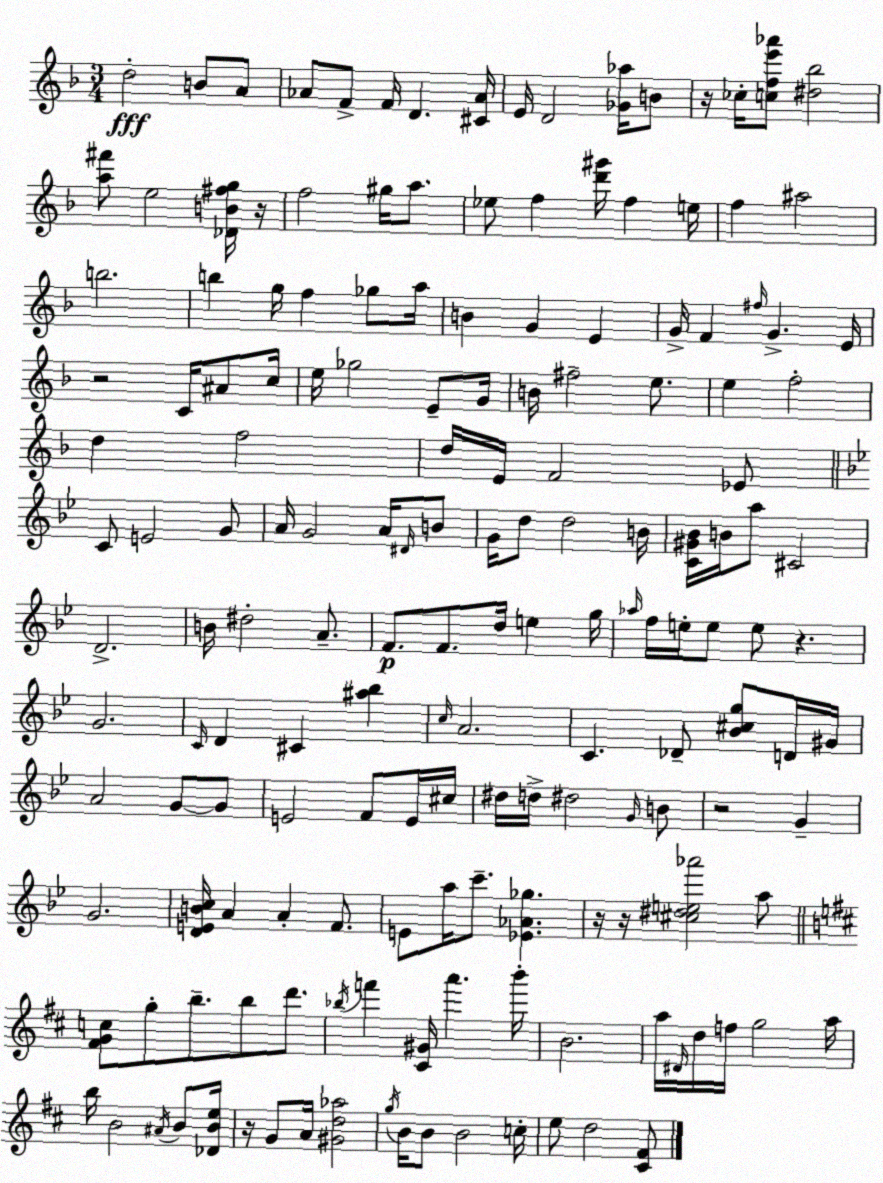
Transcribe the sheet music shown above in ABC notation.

X:1
T:
M:3/4
L:1/8
K:Dm
!fff!.d4 =B A | _A !accent!F F/2 D3 [^C_A]/2 | E/2 D4 [_G_a]/2 =B | z/2 ._c/2 [=cfe'_a'] [^db]4 |
[a^f'] e4 [_D=B^fg]/2 z/2 | f4 ^g/2 a3/2 | _e f2 [d'^g']/2 f2 =e/2 | f2 ^a4 |
=b6 | =b2 g/2 f2 _g a/2 | =B2 G2 E2 | !accent!G/2 F2 {^f/2} !accent!G3 E/2 |
z4 C/2 ^A c/2 | e/2 _g4 !tenuto!E =G/2 | =B/2 !tenuto!^f4 e3/2 | e2 .f4 |
d2 f4 | d/2 E/2 F4 _E ||
K:Gm
C =E4 G | A/2 G4 A/2 {^D/2} =B | G/2 d d4 =B/2 | [C^GB]/2 =B/2 a ^C4 |
!accent!D6 | =B/2 .^d4 !tenuto!A3/2 | !p!F3/2 F3/2 d/2 =e2 g/2 | {_a/2} f/2 .=e/2 =e =e z3 |
G6 | {C/2} D2 ^C2 [^ab]2 | {c/2} A6 | C3 !tenuto!_D [B^cg] =D/2 ^G/2 |
A4 G- G | =E4 F =E/2 ^c/2 | ^d/2 !accent!=d/2 ^d4 {G/2} =B | z4 !tenuto!G2 |
G6 | [D=E=Bc]/2 A2 .A2 F3/2 | =E a/2 !tenuto!c'3/2 [_E_A_g]3 | z/2 z/2 [^c^d=e_a']4 =a ||
K:D
[FG=c] .g !tenuto!b3/2 b d'3/2 | {/_b/2} =f'2 [C^G]/2 a'3 .=b'/2 | B6 | a/2 {^D/2} =d/2 =f/2 g4 a/2 |
b/2 B4 {/^A/2} B [_DBe]/2 | z/2 G A/2 [^Gd_a]4 | {/g/2} B/2 B B4 .=c/2 | e d4 [CF] |]